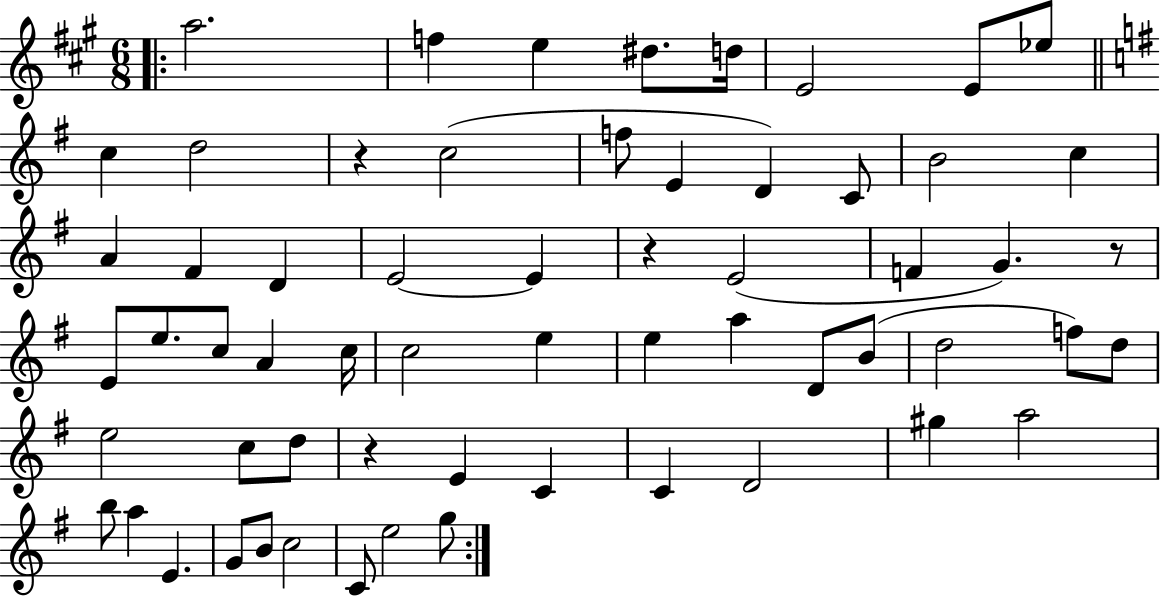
{
  \clef treble
  \numericTimeSignature
  \time 6/8
  \key a \major
  \repeat volta 2 { \bar ".|:" a''2. | f''4 e''4 dis''8. d''16 | e'2 e'8 ees''8 | \bar "||" \break \key g \major c''4 d''2 | r4 c''2( | f''8 e'4 d'4) c'8 | b'2 c''4 | \break a'4 fis'4 d'4 | e'2~ e'4 | r4 e'2( | f'4 g'4.) r8 | \break e'8 e''8. c''8 a'4 c''16 | c''2 e''4 | e''4 a''4 d'8 b'8( | d''2 f''8) d''8 | \break e''2 c''8 d''8 | r4 e'4 c'4 | c'4 d'2 | gis''4 a''2 | \break b''8 a''4 e'4. | g'8 b'8 c''2 | c'8 e''2 g''8 | }
}